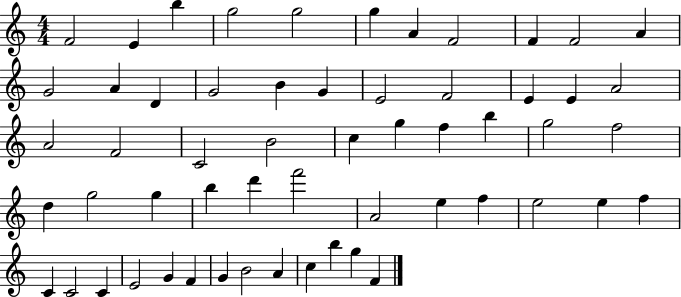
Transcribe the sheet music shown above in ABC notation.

X:1
T:
M:4/4
L:1/8
K:C
F4 E2 b2 | g4 g4 | g2 A2 F4 | F2 F4 A2 |
G4 A2 D2 | G4 B2 G2 | E4 F4 | E2 E2 A4 |
A4 F4 | C4 B4 | c2 g2 f2 b2 | g4 f4 |
d2 g4 g2 | b2 d'2 f'4 | A4 e2 f2 | e4 e2 f2 |
C2 C4 C2 | E4 G2 F2 | G2 B4 A2 | c2 b2 g2 F2 |]